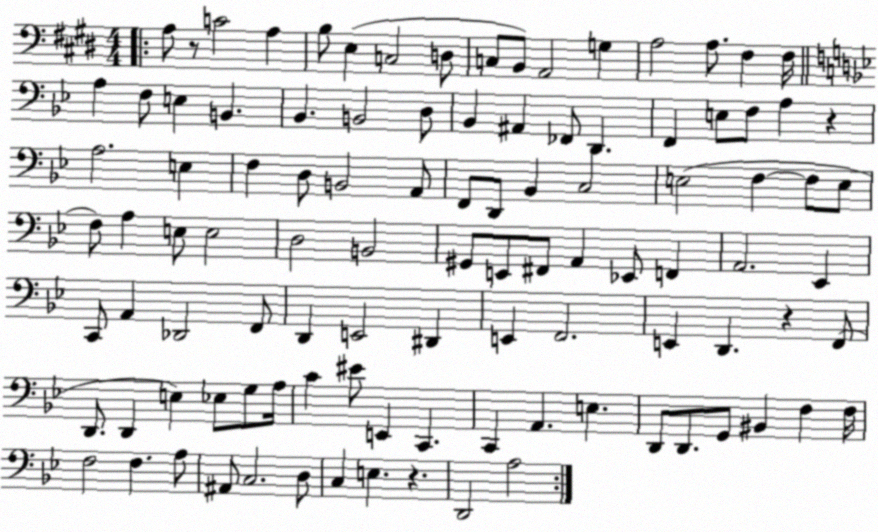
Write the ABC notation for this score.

X:1
T:
M:4/4
L:1/8
K:E clef=bass
|: A, z =C4 A,2 | B, (E,2 =C,4 =D, | =C, B,,) A,,4 =G,2 | A,4 A,3/2 F,2 F,/2 ||
K:Bb clef=bass
A,2 F, =E,2 =B,,3 | B,,3 =B,,4 D, | B,,2 ^A,,2 _F,, D,,3 | F,,2 =E, F, A,2 z2 |
A,6 =E,2 | F,2 D, =B,,4 A,, | F,, D,, B,,2 C,4 | (=E,4 F,2- F, =E, |
F,) A,2 =E, =E,4 | D,4 =B,,4 | ^G,, =E,, ^F,, A,,2 _E,, =F,,2 | A,,6 E,,2 |
C,, A,,2 _D,,4 F,, | D,,2 =E,,4 ^D,,2 | =E,,2 F,,6 | =E,,2 D,,3 z2 (F,, |
D,,3/2 D,,2 =E,2) _E, G, A,/2 | C2 ^E =E,,2 C,,3 | C,,2 A,,3 =E,3 | D,, D,,3/2 G,, ^B,,2 F,2 F,/2 |
F,4 F,3 A, | ^A,, C,6 D, | C,2 =E,3 z3 | D,,4 A,4 :|